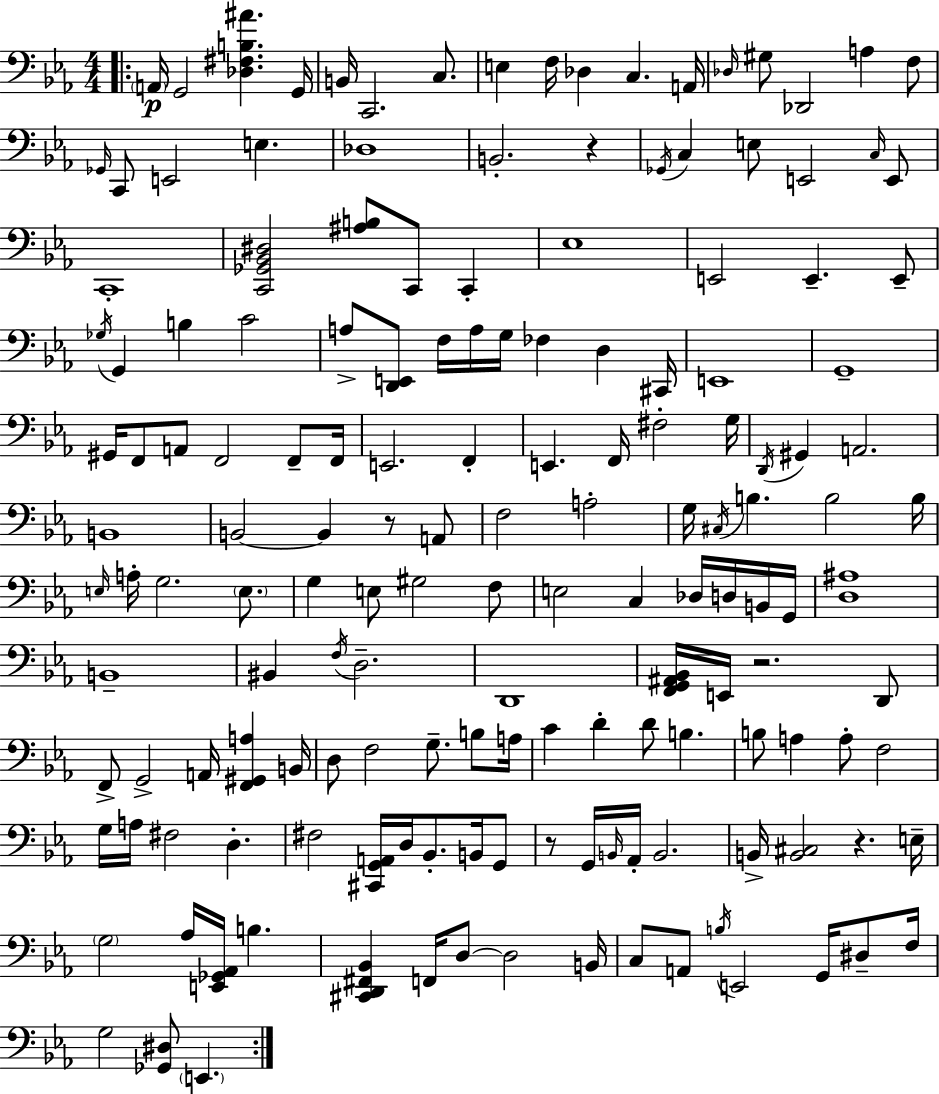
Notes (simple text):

A2/s G2/h [Db3,F#3,B3,A#4]/q. G2/s B2/s C2/h. C3/e. E3/q F3/s Db3/q C3/q. A2/s {Db3/s} G#3/e Db2/h A3/q F3/e {Gb2/s} C2/e E2/h E3/q. Db3/w B2/h. R/q {Gb2/s} C3/q E3/e E2/h {C3/s} E2/e C2/w [C2,Gb2,Bb2,D#3]/h [A#3,B3]/e C2/e C2/q Eb3/w E2/h E2/q. E2/e {Gb3/s} G2/q B3/q C4/h A3/e [D2,E2]/e F3/s A3/s G3/s Fb3/q D3/q C#2/s E2/w G2/w G#2/s F2/e A2/e F2/h F2/e F2/s E2/h. F2/q E2/q. F2/s F#3/h G3/s {D2/s} G#2/q A2/h. B2/w B2/h B2/q R/e A2/e F3/h A3/h G3/s {C#3/s} B3/q. B3/h B3/s {E3/s} A3/s G3/h. E3/e. G3/q E3/e G#3/h F3/e E3/h C3/q Db3/s D3/s B2/s G2/s [D3,A#3]/w B2/w B#2/q {F3/s} D3/h. D2/w [F2,G2,A#2,Bb2]/s E2/s R/h. D2/e F2/e G2/h A2/s [F2,G#2,A3]/q B2/s D3/e F3/h G3/e. B3/e A3/s C4/q D4/q D4/e B3/q. B3/e A3/q A3/e F3/h G3/s A3/s F#3/h D3/q. F#3/h [C#2,G2,A2]/s D3/s Bb2/e. B2/s G2/e R/e G2/s {B2/s} Ab2/s B2/h. B2/s [B2,C#3]/h R/q. E3/s G3/h Ab3/s [E2,Gb2,Ab2]/s B3/q. [C#2,D2,F#2,Bb2]/q F2/s D3/e D3/h B2/s C3/e A2/e {B3/s} E2/h G2/s D#3/e F3/s G3/h [Gb2,D#3]/e E2/q.